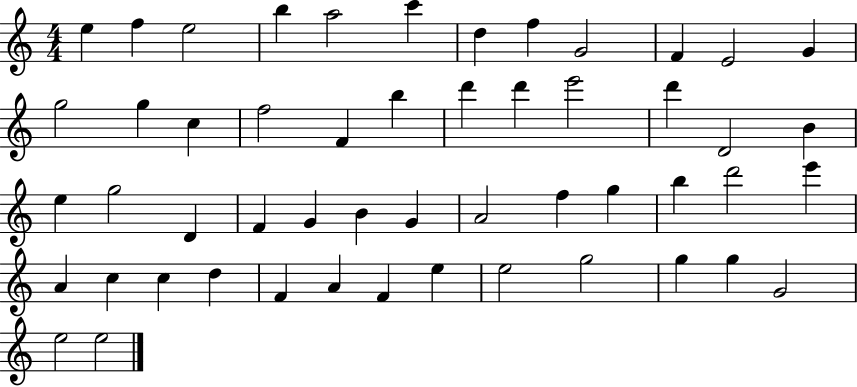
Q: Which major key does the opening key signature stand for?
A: C major